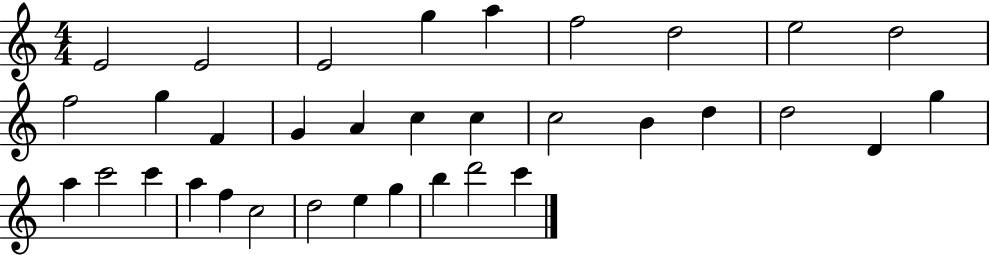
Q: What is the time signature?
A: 4/4